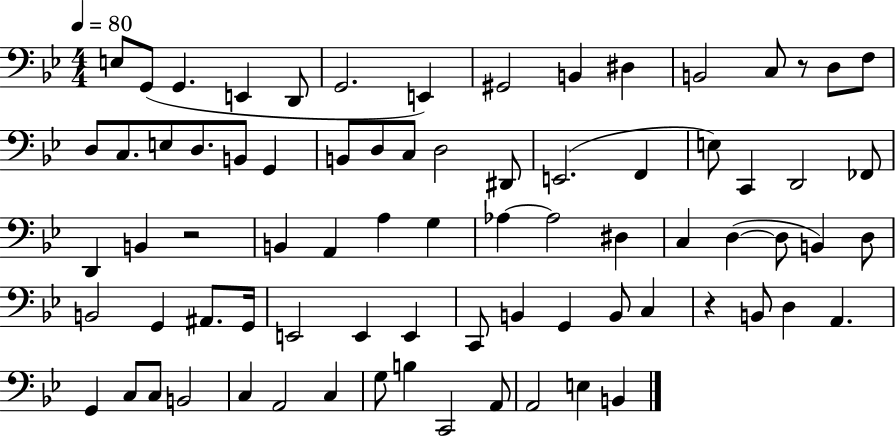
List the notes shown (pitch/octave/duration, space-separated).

E3/e G2/e G2/q. E2/q D2/e G2/h. E2/q G#2/h B2/q D#3/q B2/h C3/e R/e D3/e F3/e D3/e C3/e. E3/e D3/e. B2/e G2/q B2/e D3/e C3/e D3/h D#2/e E2/h. F2/q E3/e C2/q D2/h Fb2/e D2/q B2/q R/h B2/q A2/q A3/q G3/q Ab3/q Ab3/h D#3/q C3/q D3/q D3/e B2/q D3/e B2/h G2/q A#2/e. G2/s E2/h E2/q E2/q C2/e B2/q G2/q B2/e C3/q R/q B2/e D3/q A2/q. G2/q C3/e C3/e B2/h C3/q A2/h C3/q G3/e B3/q C2/h A2/e A2/h E3/q B2/q